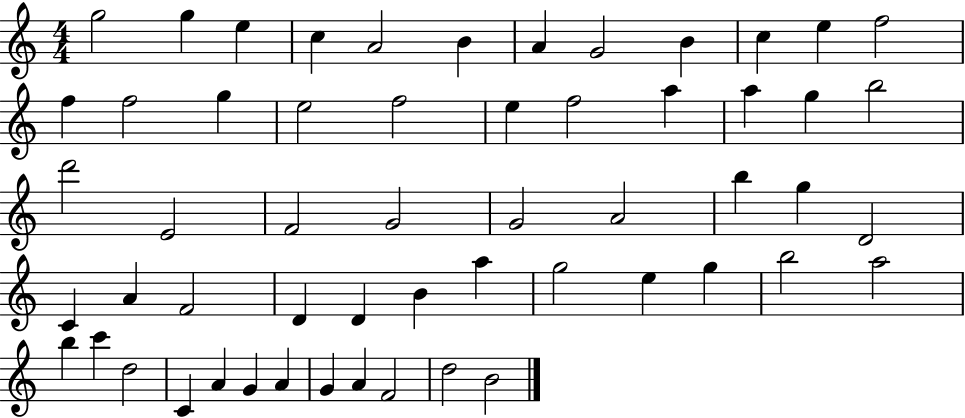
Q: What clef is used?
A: treble